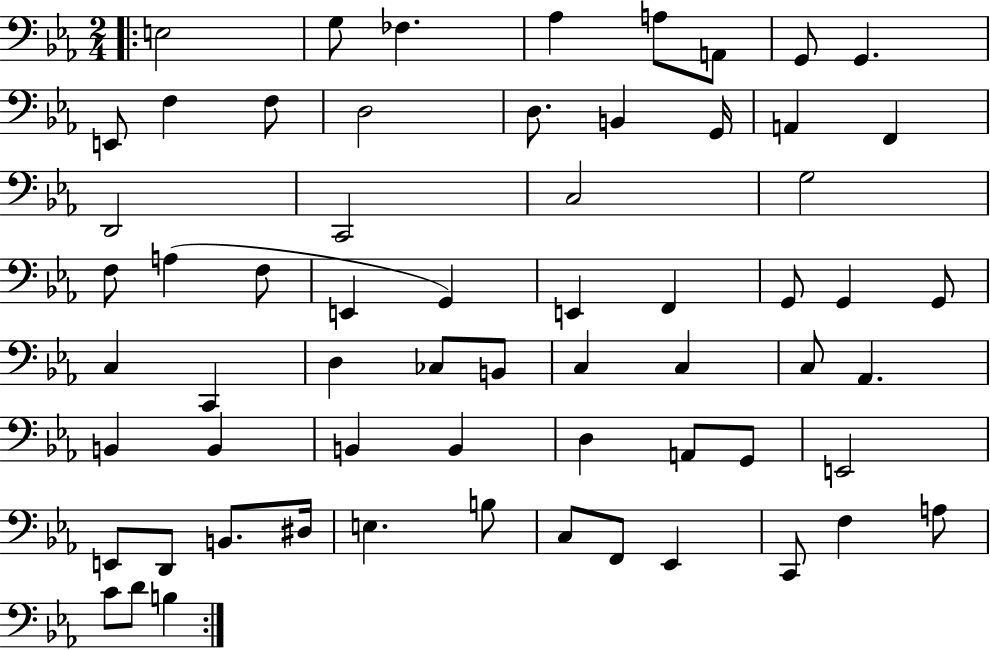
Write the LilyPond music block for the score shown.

{
  \clef bass
  \numericTimeSignature
  \time 2/4
  \key ees \major
  \repeat volta 2 { \bar ".|:" e2 | g8 fes4. | aes4 a8 a,8 | g,8 g,4. | \break e,8 f4 f8 | d2 | d8. b,4 g,16 | a,4 f,4 | \break d,2 | c,2 | c2 | g2 | \break f8 a4( f8 | e,4 g,4) | e,4 f,4 | g,8 g,4 g,8 | \break c4 c,4 | d4 ces8 b,8 | c4 c4 | c8 aes,4. | \break b,4 b,4 | b,4 b,4 | d4 a,8 g,8 | e,2 | \break e,8 d,8 b,8. dis16 | e4. b8 | c8 f,8 ees,4 | c,8 f4 a8 | \break c'8 d'8 b4 | }
}